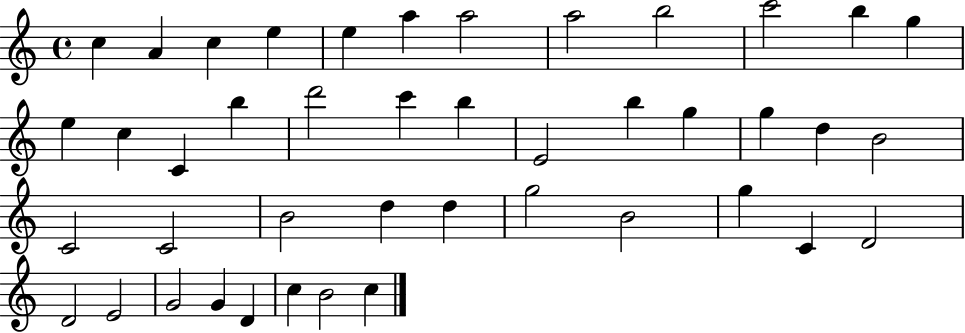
C5/q A4/q C5/q E5/q E5/q A5/q A5/h A5/h B5/h C6/h B5/q G5/q E5/q C5/q C4/q B5/q D6/h C6/q B5/q E4/h B5/q G5/q G5/q D5/q B4/h C4/h C4/h B4/h D5/q D5/q G5/h B4/h G5/q C4/q D4/h D4/h E4/h G4/h G4/q D4/q C5/q B4/h C5/q